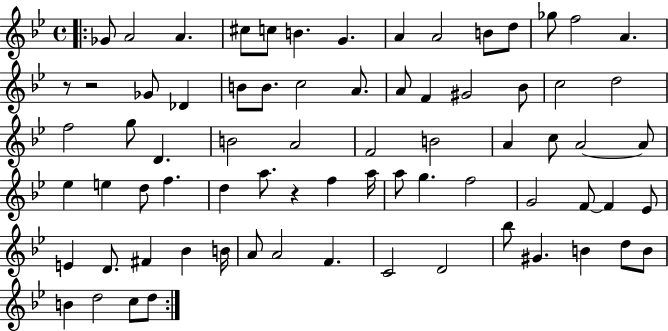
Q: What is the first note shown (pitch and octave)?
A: Gb4